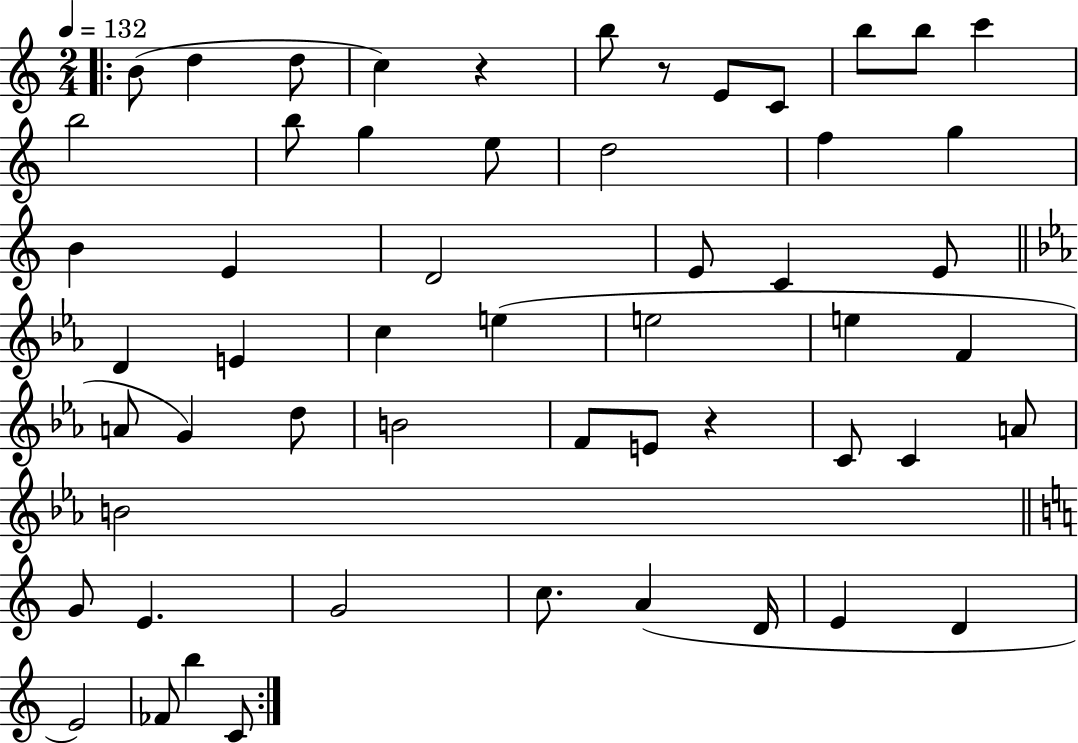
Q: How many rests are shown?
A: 3